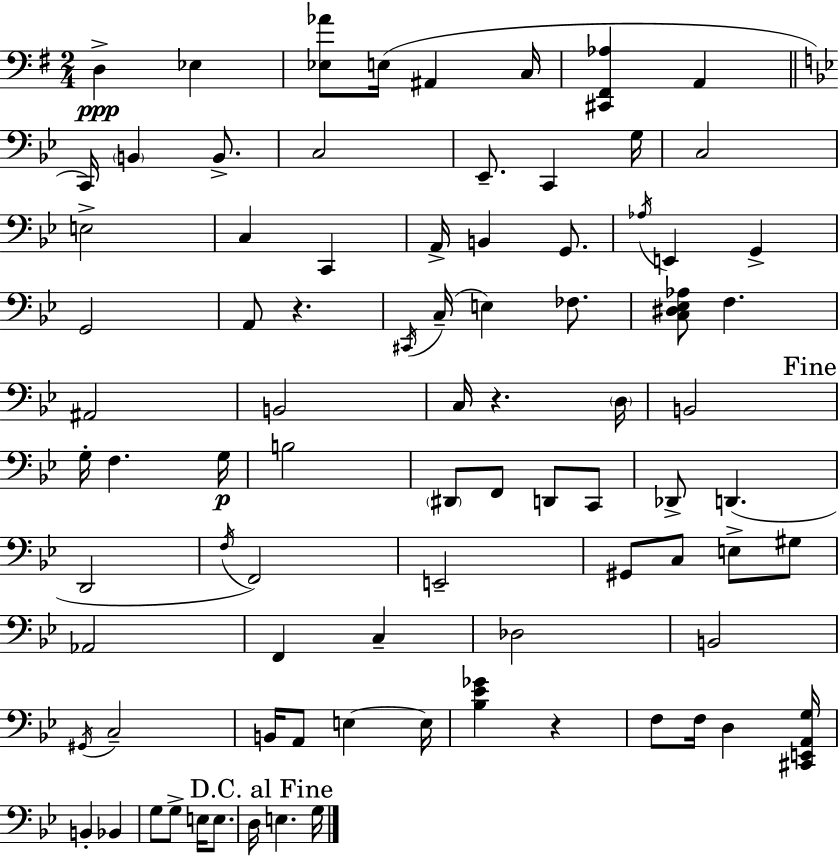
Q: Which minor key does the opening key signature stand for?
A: E minor